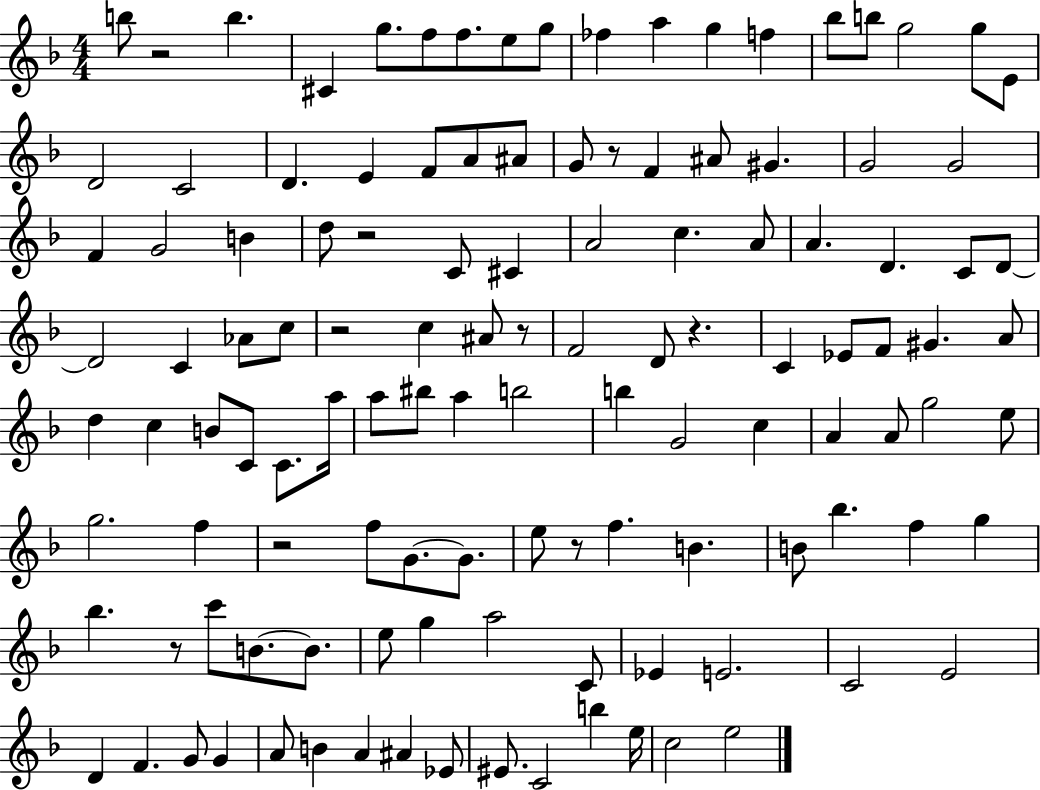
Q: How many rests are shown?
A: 9